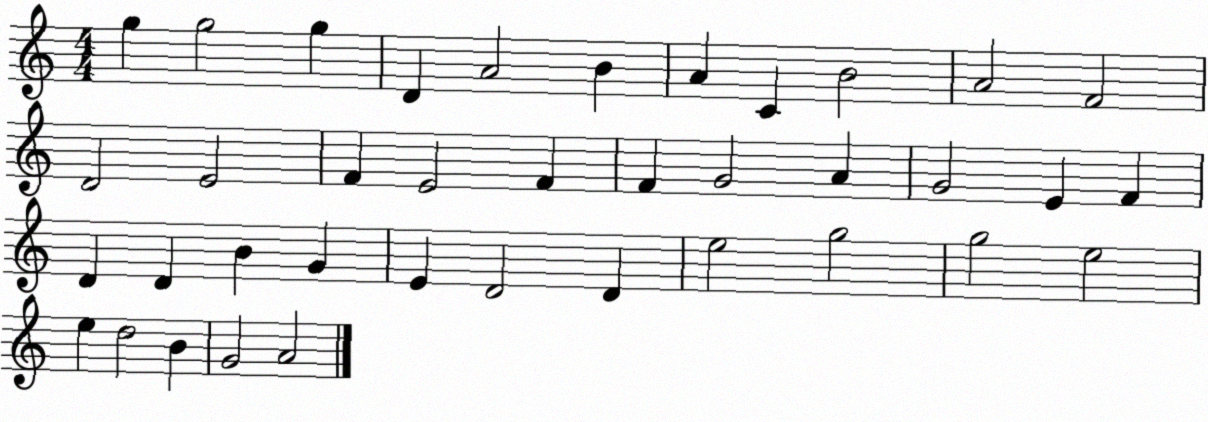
X:1
T:
M:4/4
L:1/8
K:C
g2 g4 g2 | D2 A4 B2 | A2 C2 B4 | A4 F4 |
D4 E4 | F2 E4 F2 | F2 G4 A2 | G4 E2 F2 |
D2 D2 B2 G2 | E2 D4 D2 | e4 g4 | g4 e4 |
e2 d4 B2 | G4 A4 |]